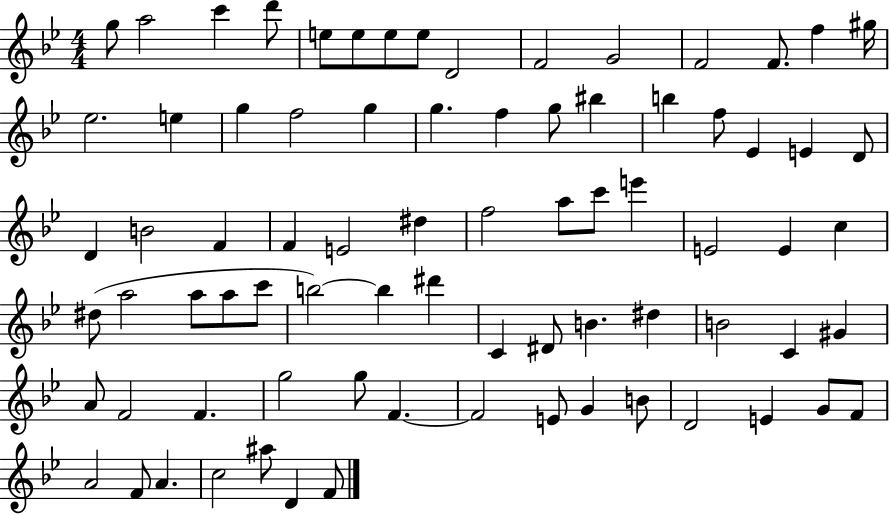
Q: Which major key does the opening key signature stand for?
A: Bb major